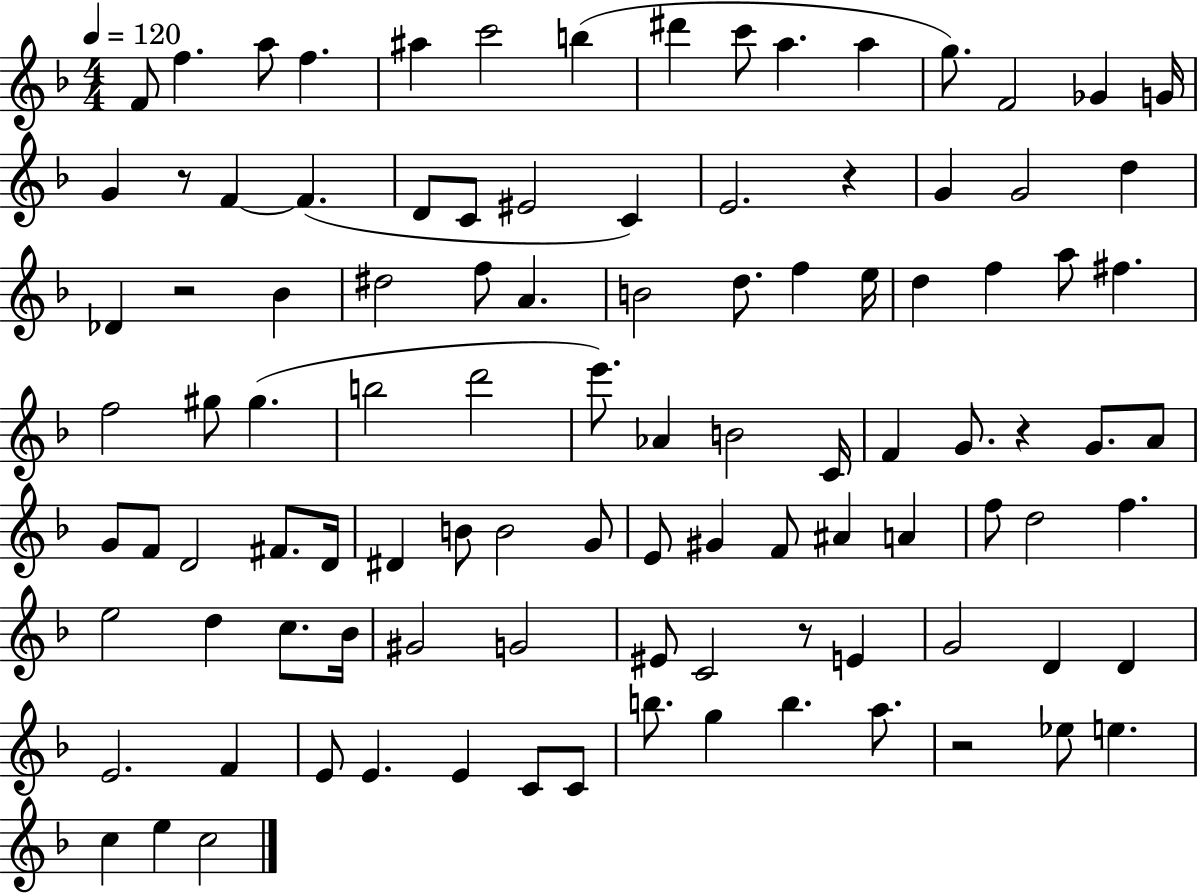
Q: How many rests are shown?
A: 6